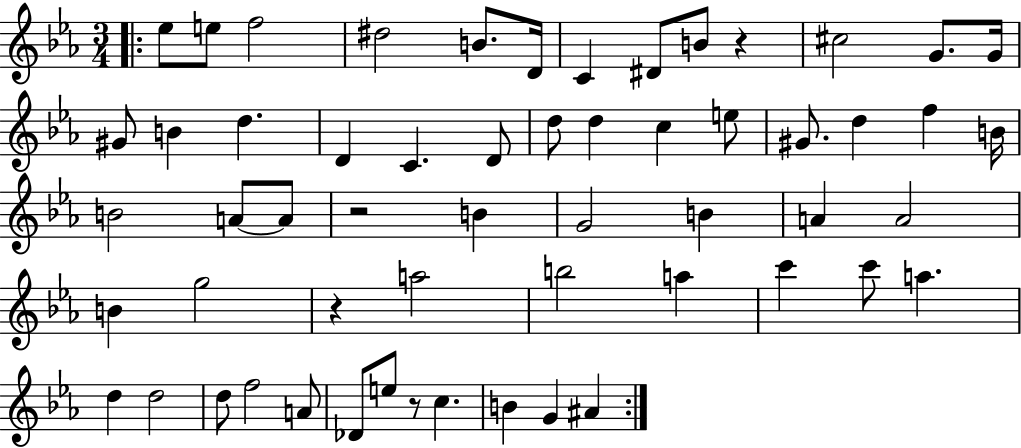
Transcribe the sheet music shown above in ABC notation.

X:1
T:
M:3/4
L:1/8
K:Eb
|: e =e f4 | ^d4 =B3/2 =D/2 | C2 ^D =B z2 | ^c4 G3/2 G/2 |
^G =B2 d3 | D2 C3 D | d d2 c2 =e | ^G3/2 d2 f2 =B/2 |
=B4 =A- =A | z4 =B2 | G4 =B2 | =A2 =A4 |
=B2 g4 | z2 =a4 | =b4 =a2 | c'2 c' =a3 |
d2 d4 | d f4 =A | _D =e z c3 | =B2 G2 ^A2 :|